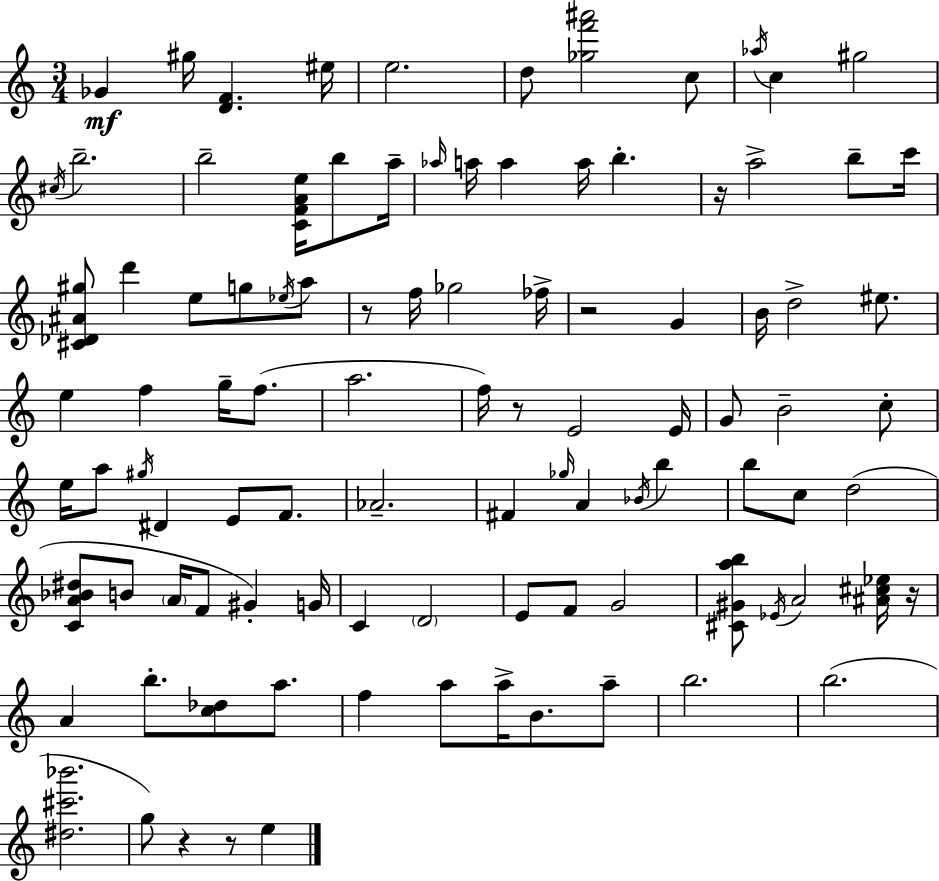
Gb4/q G#5/s [D4,F4]/q. E#5/s E5/h. D5/e [Gb5,F6,A#6]/h C5/e {Ab5/s} C5/q G#5/h {C#5/s} B5/h. B5/h [C4,F4,A4,E5]/s B5/e A5/s {Ab5/s} A5/s A5/q A5/s B5/q. R/s A5/h B5/e C6/s [C#4,Db4,A#4,G#5]/e D6/q E5/e G5/e {Eb5/s} A5/e R/e F5/s Gb5/h Fb5/s R/h G4/q B4/s D5/h E#5/e. E5/q F5/q G5/s F5/e. A5/h. F5/s R/e E4/h E4/s G4/e B4/h C5/e E5/s A5/e {G#5/s} D#4/q E4/e F4/e. Ab4/h. F#4/q {Gb5/s} A4/q {Bb4/s} B5/q B5/e C5/e D5/h [C4,A4,Bb4,D#5]/e B4/e A4/s F4/e G#4/q G4/s C4/q D4/h E4/e F4/e G4/h [C#4,G#4,A5,B5]/e {Eb4/s} A4/h [A#4,C#5,Eb5]/s R/s A4/q B5/e. [C5,Db5]/e A5/e. F5/q A5/e A5/s B4/e. A5/e B5/h. B5/h. [D#5,C#6,Bb6]/h. G5/e R/q R/e E5/q